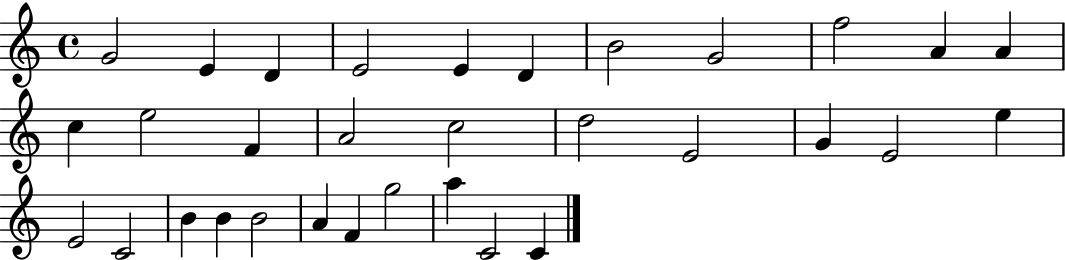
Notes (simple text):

G4/h E4/q D4/q E4/h E4/q D4/q B4/h G4/h F5/h A4/q A4/q C5/q E5/h F4/q A4/h C5/h D5/h E4/h G4/q E4/h E5/q E4/h C4/h B4/q B4/q B4/h A4/q F4/q G5/h A5/q C4/h C4/q